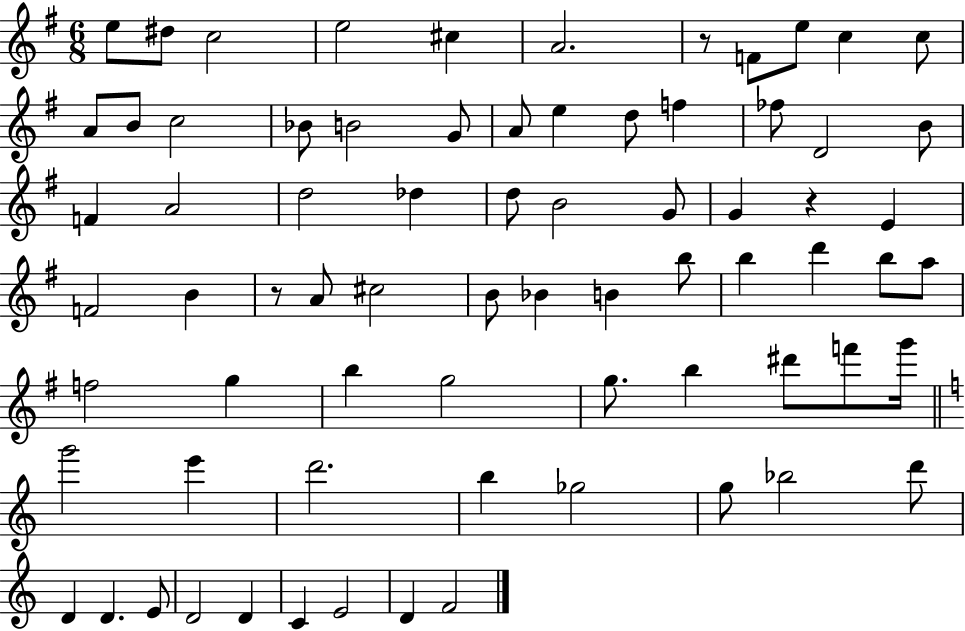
E5/e D#5/e C5/h E5/h C#5/q A4/h. R/e F4/e E5/e C5/q C5/e A4/e B4/e C5/h Bb4/e B4/h G4/e A4/e E5/q D5/e F5/q Fb5/e D4/h B4/e F4/q A4/h D5/h Db5/q D5/e B4/h G4/e G4/q R/q E4/q F4/h B4/q R/e A4/e C#5/h B4/e Bb4/q B4/q B5/e B5/q D6/q B5/e A5/e F5/h G5/q B5/q G5/h G5/e. B5/q D#6/e F6/e G6/s G6/h E6/q D6/h. B5/q Gb5/h G5/e Bb5/h D6/e D4/q D4/q. E4/e D4/h D4/q C4/q E4/h D4/q F4/h